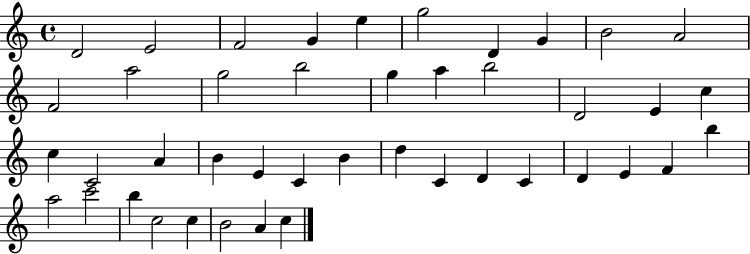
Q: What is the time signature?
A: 4/4